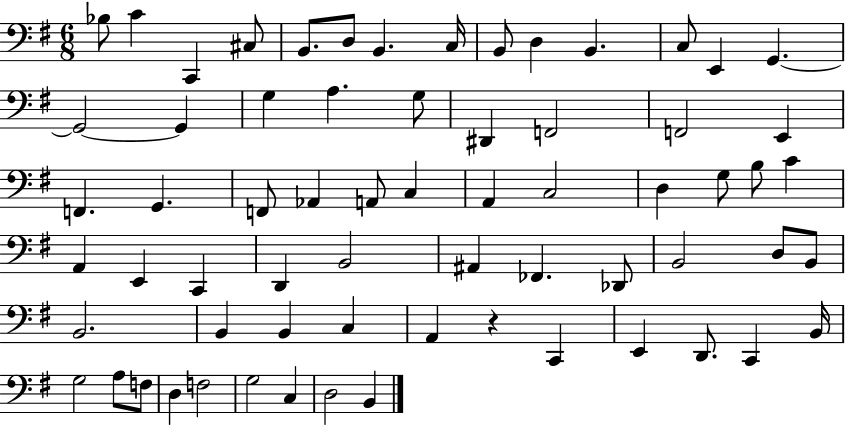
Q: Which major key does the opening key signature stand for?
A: G major